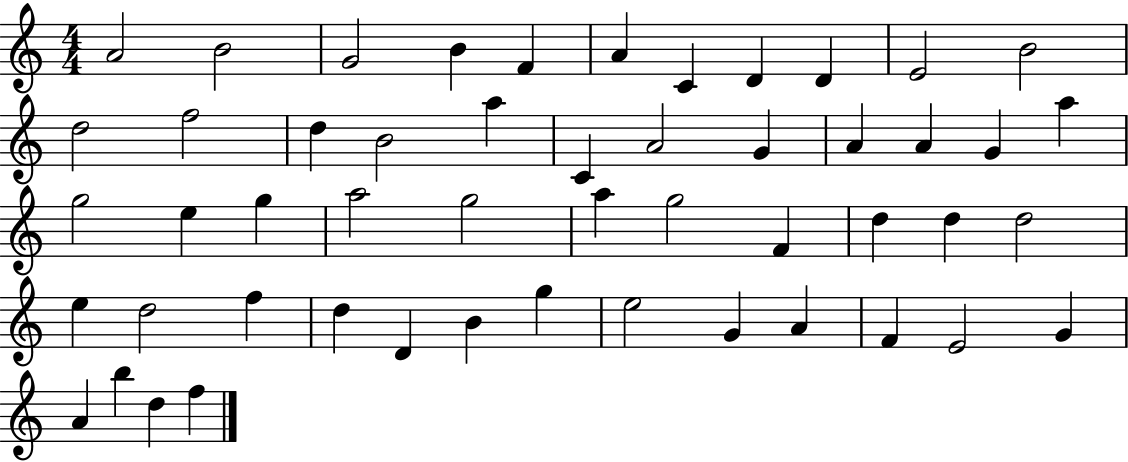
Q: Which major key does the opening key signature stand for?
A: C major